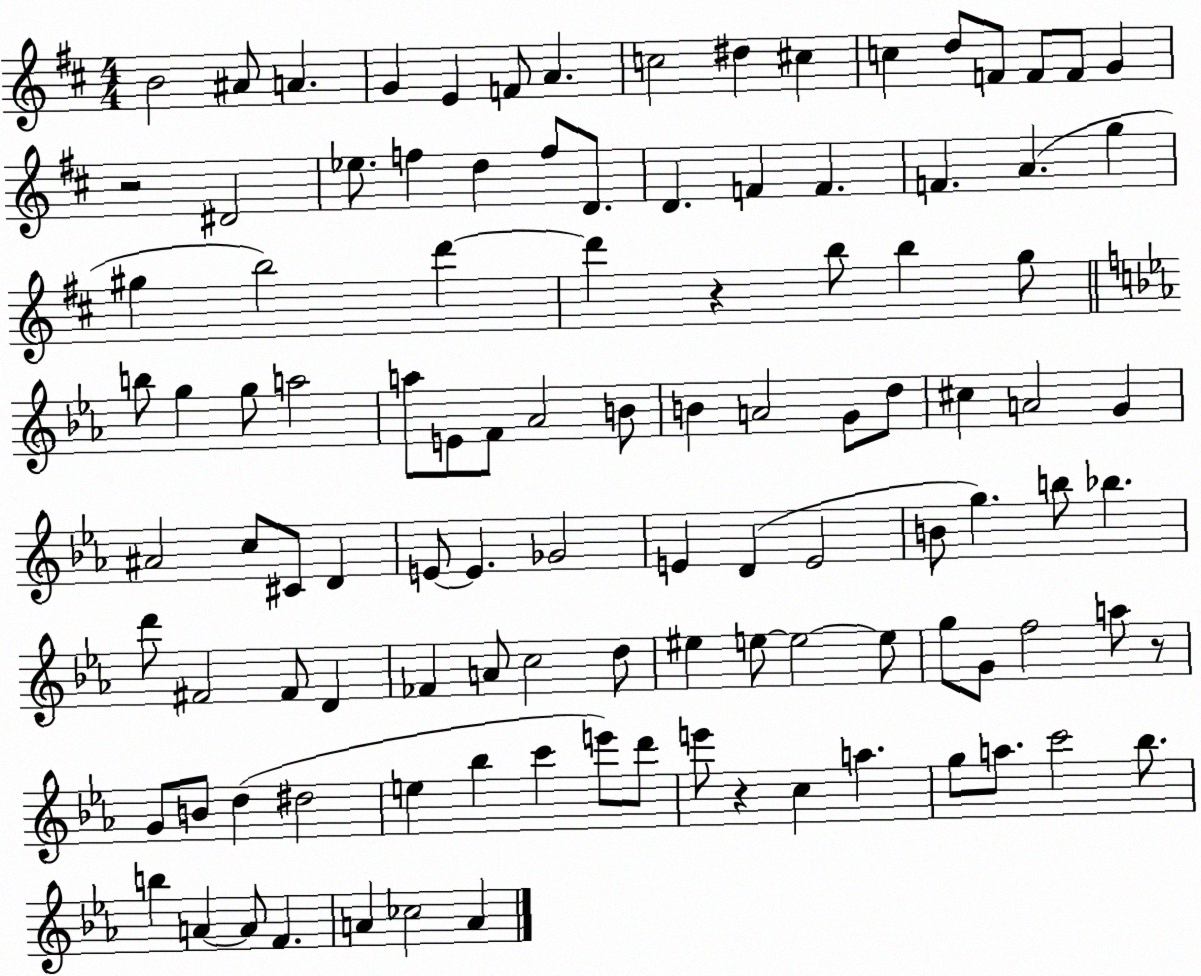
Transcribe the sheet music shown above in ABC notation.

X:1
T:
M:4/4
L:1/8
K:D
B4 ^A =A3 | G2 E2 =F A3 | =c4 ^d2 ^c2 | =c2 d =F =F =F G2 |
z4 ^D4 | _e3/2 =f2 d2 =f D3/2 | D3 =F2 =F3 | =F3 (A3 g2 |
^g2 b4) d'2- | d'2 z2 b b2 g ||
K:Cm
=b g2 g =a4 | =a =E F _A4 =B | =B2 =A4 G d | ^c2 =A4 G2 |
^A4 c ^C D2 | =E- =E3 _G4 | =E2 (D2 =E4 | =B g3) =b _b3 |
d' ^F4 ^F D2 | _F2 =A c4 d | ^e2 =e- =e4- =e | g G f4 =a z |
G =B (d2 ^d4 | =e2 b2 c'2 =e') d' | =e' z2 c2 =a3 | g =a3/2 c'4 b3/2 |
=b2 =A2- =A F3 | =A2 _c4 =A2 |]